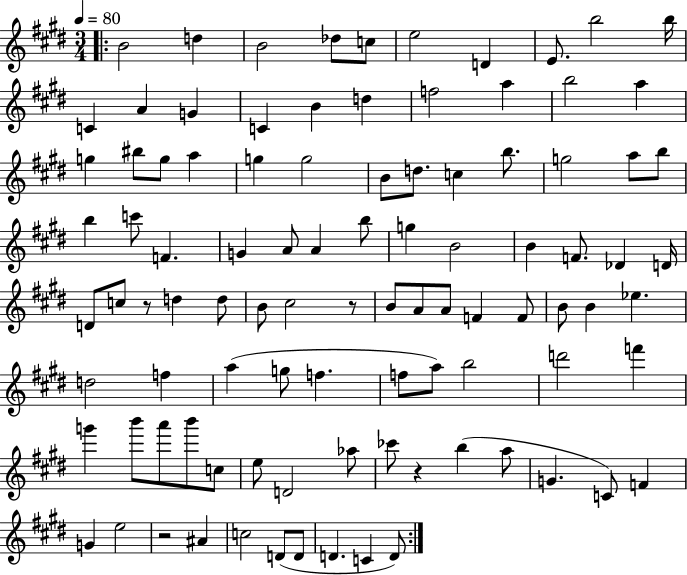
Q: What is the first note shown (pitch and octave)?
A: B4